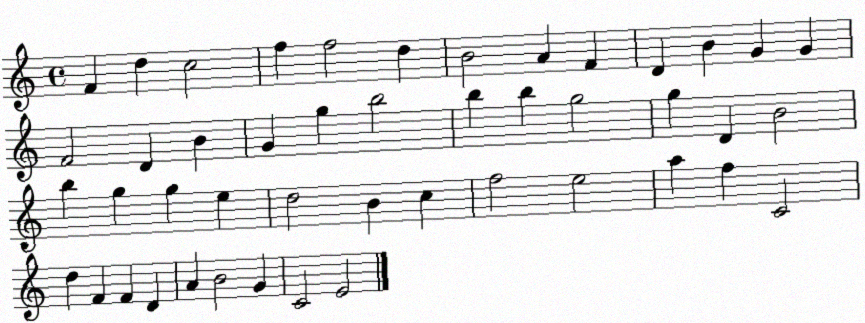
X:1
T:
M:C
L:1/8
K:C
F2 d2 c4 | f2 f4 d2 | B4 A2 F2 | D2 B2 G2 G2 |
F4 D2 B2 | G2 g2 b4 | b2 b2 g4 | g2 D2 B4 |
b2 g2 g2 e2 | d4 B2 c2 | f4 e4 | a2 f2 C4 |
d2 F2 F2 D2 | A2 B4 G2 | C4 E4 |]